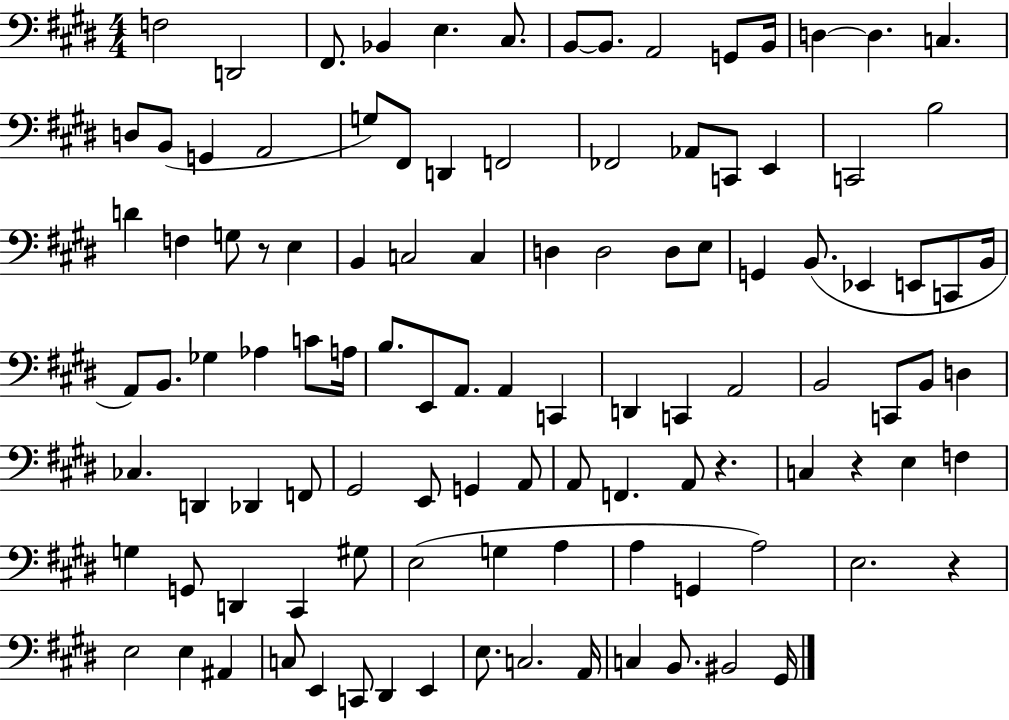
F3/h D2/h F#2/e. Bb2/q E3/q. C#3/e. B2/e B2/e. A2/h G2/e B2/s D3/q D3/q. C3/q. D3/e B2/e G2/q A2/h G3/e F#2/e D2/q F2/h Fb2/h Ab2/e C2/e E2/q C2/h B3/h D4/q F3/q G3/e R/e E3/q B2/q C3/h C3/q D3/q D3/h D3/e E3/e G2/q B2/e. Eb2/q E2/e C2/e B2/s A2/e B2/e. Gb3/q Ab3/q C4/e A3/s B3/e. E2/e A2/e. A2/q C2/q D2/q C2/q A2/h B2/h C2/e B2/e D3/q Cb3/q. D2/q Db2/q F2/e G#2/h E2/e G2/q A2/e A2/e F2/q. A2/e R/q. C3/q R/q E3/q F3/q G3/q G2/e D2/q C#2/q G#3/e E3/h G3/q A3/q A3/q G2/q A3/h E3/h. R/q E3/h E3/q A#2/q C3/e E2/q C2/e D#2/q E2/q E3/e. C3/h. A2/s C3/q B2/e. B#2/h G#2/s